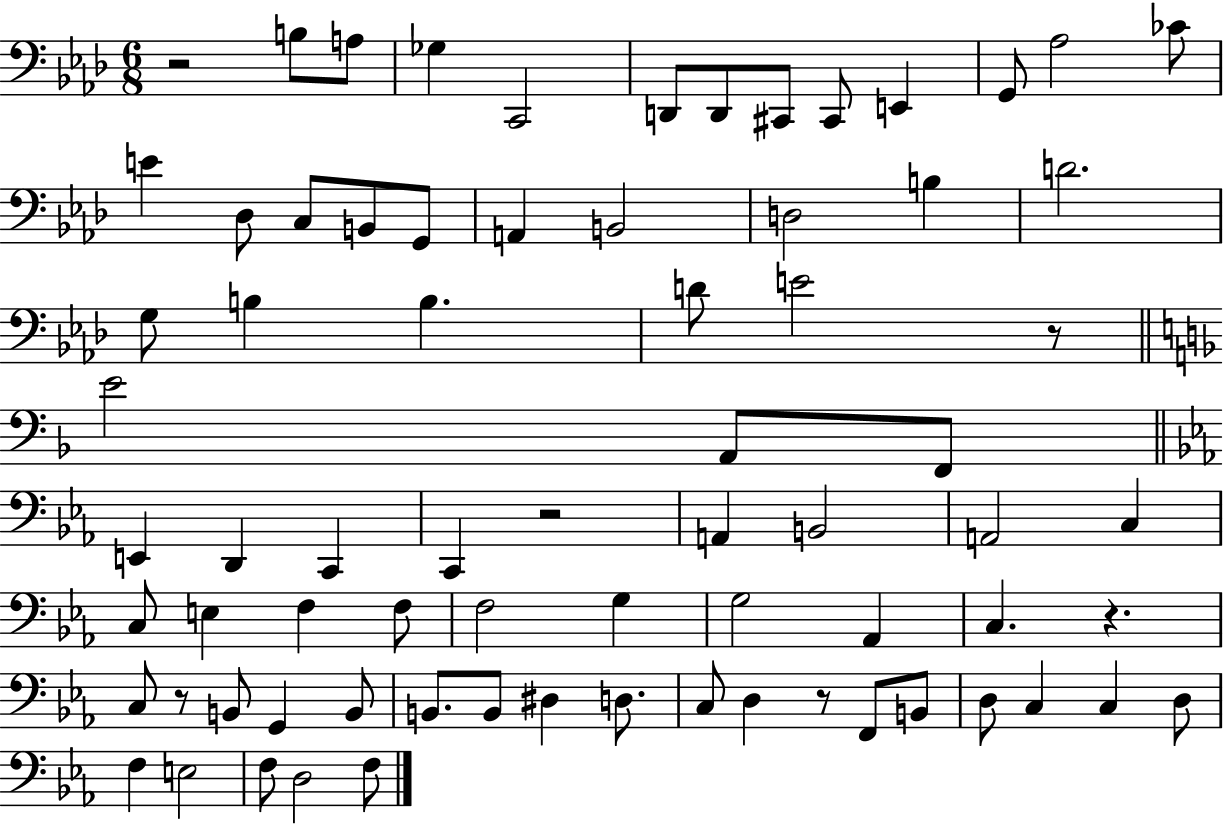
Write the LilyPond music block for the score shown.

{
  \clef bass
  \numericTimeSignature
  \time 6/8
  \key aes \major
  r2 b8 a8 | ges4 c,2 | d,8 d,8 cis,8 cis,8 e,4 | g,8 aes2 ces'8 | \break e'4 des8 c8 b,8 g,8 | a,4 b,2 | d2 b4 | d'2. | \break g8 b4 b4. | d'8 e'2 r8 | \bar "||" \break \key f \major e'2 a,8 f,8 | \bar "||" \break \key c \minor e,4 d,4 c,4 | c,4 r2 | a,4 b,2 | a,2 c4 | \break c8 e4 f4 f8 | f2 g4 | g2 aes,4 | c4. r4. | \break c8 r8 b,8 g,4 b,8 | b,8. b,8 dis4 d8. | c8 d4 r8 f,8 b,8 | d8 c4 c4 d8 | \break f4 e2 | f8 d2 f8 | \bar "|."
}